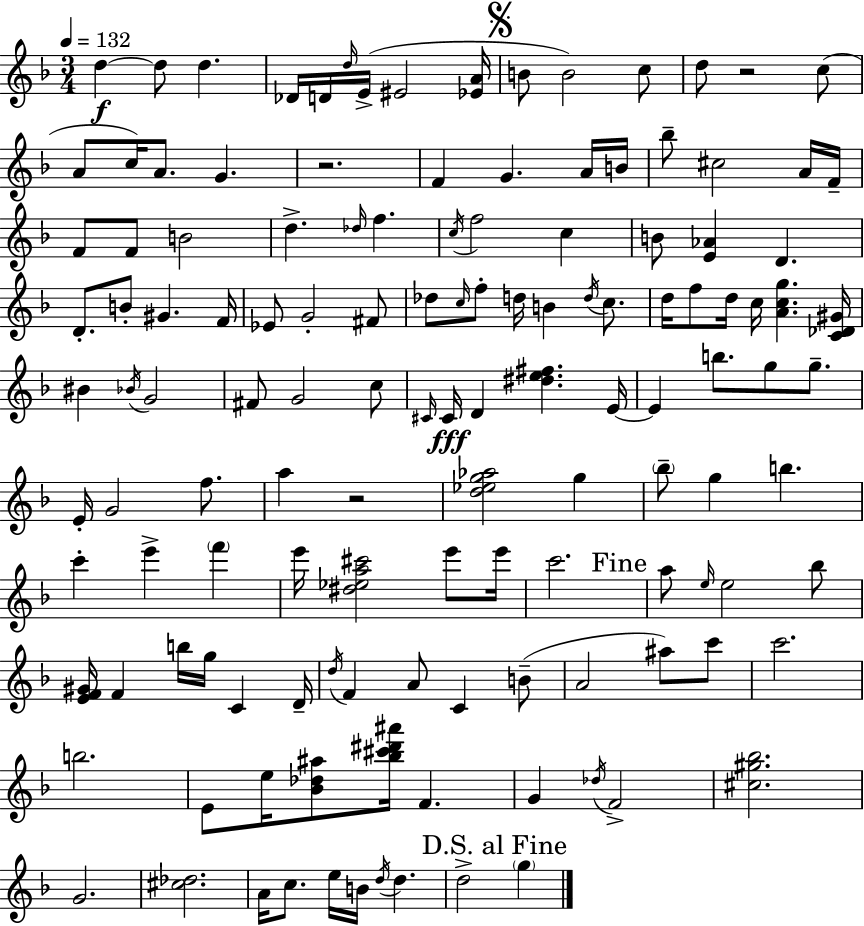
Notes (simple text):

D5/q D5/e D5/q. Db4/s D4/s {D5/s} E4/s E#4/h [Eb4,A4]/s B4/e B4/h C5/e D5/e R/h C5/e A4/e C5/s A4/e. G4/q. R/h. F4/q G4/q. A4/s B4/s Bb5/e C#5/h A4/s F4/s F4/e F4/e B4/h D5/q. {Db5/s} F5/q. {C5/s} F5/h C5/q B4/e [E4,Ab4]/q D4/q. D4/e. B4/e G#4/q. F4/s Eb4/e G4/h F#4/e Db5/e {C5/s} F5/e D5/s B4/q {D5/s} C5/e. D5/s F5/e D5/s C5/s [A4,C5,G5]/q. [C4,Db4,G#4]/s B#4/q {Bb4/s} G4/h F#4/e G4/h C5/e {C#4/s} C#4/s D4/q [D#5,E5,F#5]/q. E4/s E4/q B5/e. G5/e G5/e. E4/s G4/h F5/e. A5/q R/h [D5,Eb5,G5,Ab5]/h G5/q Bb5/e G5/q B5/q. C6/q E6/q F6/q E6/s [D#5,Eb5,A5,C#6]/h E6/e E6/s C6/h. A5/e {E5/s} E5/h Bb5/e [E4,F4,G#4]/s F4/q B5/s G5/s C4/q D4/s {D5/s} F4/q A4/e C4/q B4/e A4/h A#5/e C6/e C6/h. B5/h. E4/e E5/s [Bb4,Db5,A#5]/e [Bb5,C#6,D#6,A#6]/s F4/q. G4/q {Db5/s} F4/h [C#5,G#5,Bb5]/h. G4/h. [C#5,Db5]/h. A4/s C5/e. E5/s B4/s {D5/s} D5/q. D5/h G5/q